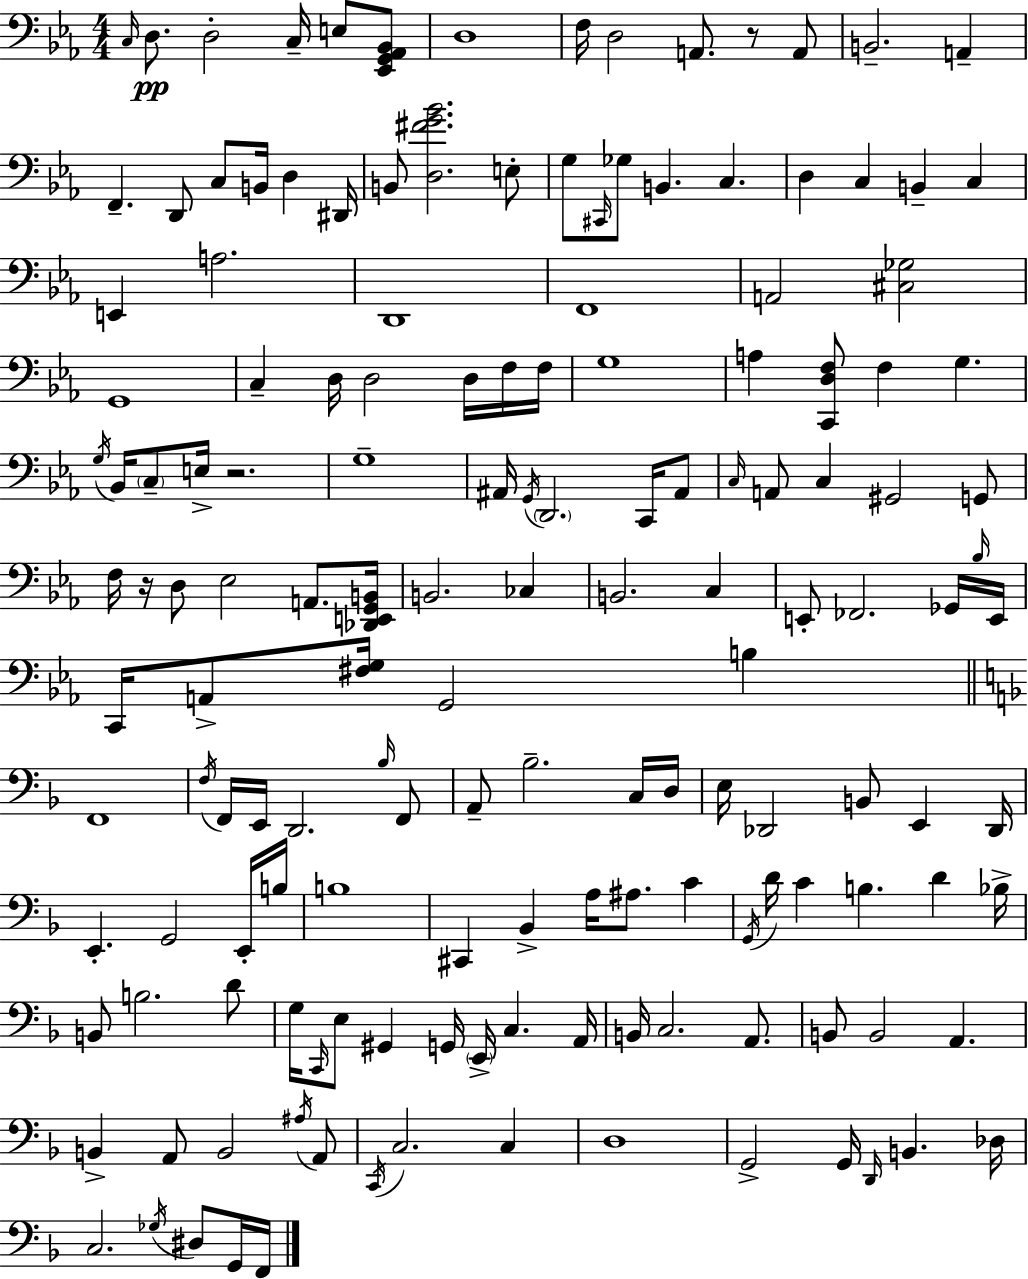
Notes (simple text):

{C3/s} D3/e. D3/h C3/s E3/e [Eb2,G2,Ab2,Bb2]/e D3/w F3/s D3/h A2/e. R/e A2/e B2/h. A2/q F2/q. D2/e C3/e B2/s D3/q D#2/s B2/e [D3,F#4,G4,Bb4]/h. E3/e G3/e {C#2/s} Gb3/e B2/q. C3/q. D3/q C3/q B2/q C3/q E2/q A3/h. D2/w F2/w A2/h [C#3,Gb3]/h G2/w C3/q D3/s D3/h D3/s F3/s F3/s G3/w A3/q [C2,D3,F3]/e F3/q G3/q. {G3/s} Bb2/s C3/e E3/s R/h. G3/w A#2/s {G2/s} D2/h. C2/s A#2/e {C3/s} A2/e C3/q G#2/h G2/e F3/s R/s D3/e Eb3/h A2/e. [Db2,E2,G2,B2]/s B2/h. Cb3/q B2/h. C3/q E2/e Fb2/h. Gb2/s {Bb3/s} E2/s C2/s A2/e [F#3,G3]/s G2/h B3/q F2/w {F3/s} F2/s E2/s D2/h. {Bb3/s} F2/e A2/e Bb3/h. C3/s D3/s E3/s Db2/h B2/e E2/q Db2/s E2/q. G2/h E2/s B3/s B3/w C#2/q Bb2/q A3/s A#3/e. C4/q {G2/s} D4/s C4/q B3/q. D4/q Bb3/s B2/e B3/h. D4/e G3/s {C2/s} E3/e G#2/q G2/s E2/s C3/q. A2/s B2/s C3/h. A2/e. B2/e B2/h A2/q. B2/q A2/e B2/h {A#3/s} A2/e {C2/s} C3/h. C3/q D3/w G2/h G2/s {D2/s} B2/q. Db3/s C3/h. {Gb3/s} D#3/e G2/s F2/s